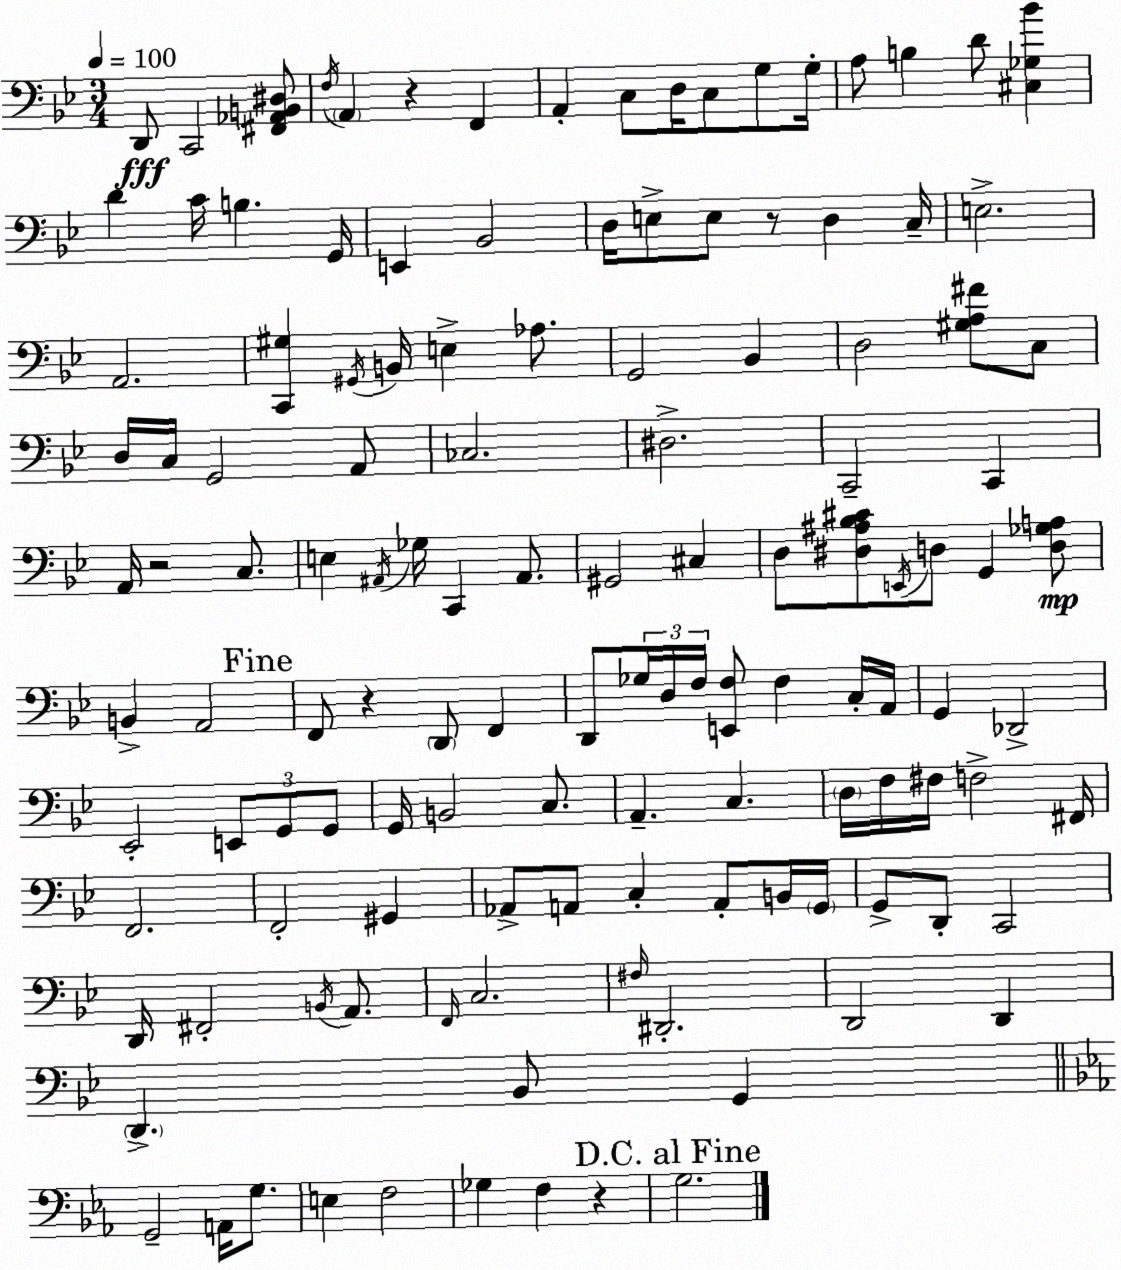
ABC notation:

X:1
T:
M:3/4
L:1/8
Q:1/4=100
K:Bb clef=bass
!fff!D,, C,,4 [^F,,_A,,=B,,^D,] | {/F,/2} A,,2 z2 F,,2 | .A,,2 C, D,/2 C, G, .G,/2 | A, =B,2 D [^C,_G,_B]2 |
D2 C/2 =B,3 G,,/2 | =E,,2 B,,4 | D,/2 !accent!=E, =E, z D,2 !tenuto!C,/2 | !accent!=E,6 |
A,,6 | [C,,^G,]2 {/^G,,/2} =B,,/2 !accent!=E,2 _A,3/2 | G,,4 B,,2 | D,4 [^G,A,^F] C, |
D,/2 C,/2 G,,4 A,, | _C,6 | !accent!^D,6 | !tenuto!C,,4 C,,2 |
A,,/2 z4 C,3/2 | =E,2 {/^A,,/2} _G,/2 C,,2 ^A,,3/2 | ^G,,4 ^C,2 | D, [^D,^A,B,^C] {/=E,,/2} =D, G,,2 !mp![=D,_G,=A,] |
!accent!=B,,2 A,,4 "^Fine"| F,, z2 D,, F,,2 | D,, (3_G,/2 D,/2 F,/2 [=E,,F,] F,2 .C,/2 A,,/2 | G,,2 !accent!_D,,4 |
.E,,4 (3=E,, G,, G,, | G,,/2 =B,,4 C,3/2 | !tenuto!A,,3 C,3 | D,/2 F,/2 ^F,/2 !accent!=F,4 ^F,,/2 |
F,,6 | .F,,4 ^G,,2 | !accent!_A,, =A,, .C,2 .=A,, =B,,/2 G,,/2 | !accent!G,, .D,, C,,4 |
D,,/2 .^F,,4 {/=B,,/2} A,,3/2 | {F,,/2} C,6 | {^F,/2} .^D,,6 | D,,4 D,,2 |
!accent!D,,3 B,, G,,2 ||
K:Eb clef=bass
!tenuto!G,,4 =A,,/2 G,3/2 | =E,2 F,4 | _G,2 F,2 z2 | G,6 "^D.C. al Fine"|]